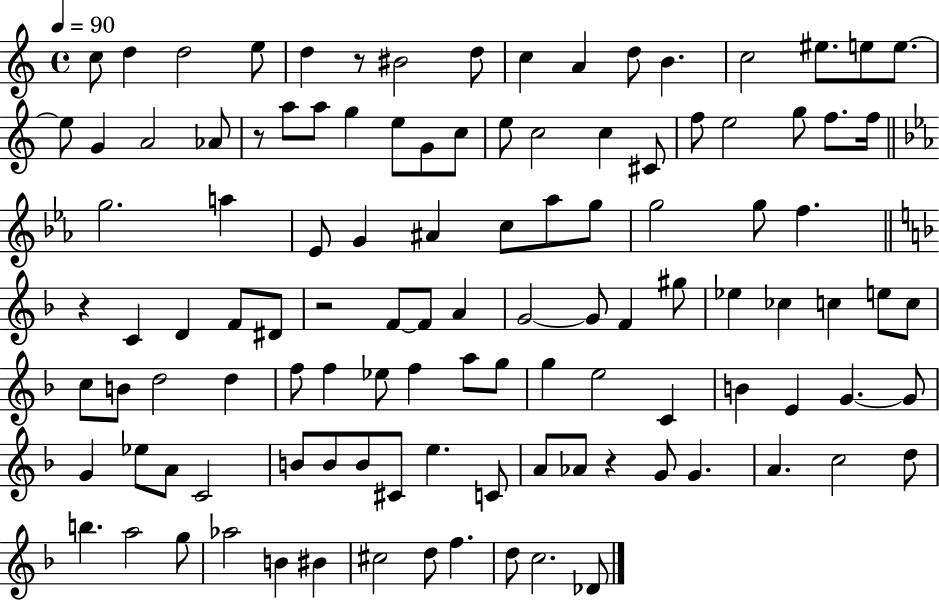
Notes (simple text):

C5/e D5/q D5/h E5/e D5/q R/e B#4/h D5/e C5/q A4/q D5/e B4/q. C5/h E#5/e. E5/e E5/e. E5/e G4/q A4/h Ab4/e R/e A5/e A5/e G5/q E5/e G4/e C5/e E5/e C5/h C5/q C#4/e F5/e E5/h G5/e F5/e. F5/s G5/h. A5/q Eb4/e G4/q A#4/q C5/e Ab5/e G5/e G5/h G5/e F5/q. R/q C4/q D4/q F4/e D#4/e R/h F4/e F4/e A4/q G4/h G4/e F4/q G#5/e Eb5/q Cb5/q C5/q E5/e C5/e C5/e B4/e D5/h D5/q F5/e F5/q Eb5/e F5/q A5/e G5/e G5/q E5/h C4/q B4/q E4/q G4/q. G4/e G4/q Eb5/e A4/e C4/h B4/e B4/e B4/e C#4/e E5/q. C4/e A4/e Ab4/e R/q G4/e G4/q. A4/q. C5/h D5/e B5/q. A5/h G5/e Ab5/h B4/q B#4/q C#5/h D5/e F5/q. D5/e C5/h. Db4/e